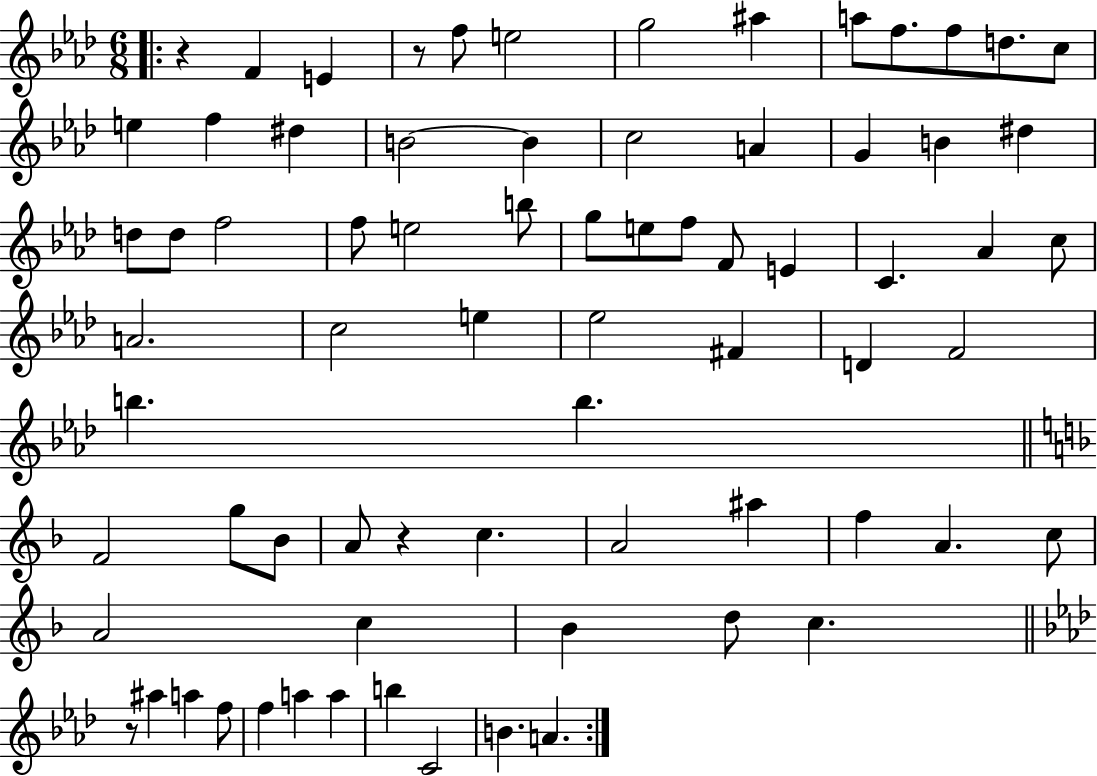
{
  \clef treble
  \numericTimeSignature
  \time 6/8
  \key aes \major
  \repeat volta 2 { \bar ".|:" r4 f'4 e'4 | r8 f''8 e''2 | g''2 ais''4 | a''8 f''8. f''8 d''8. c''8 | \break e''4 f''4 dis''4 | b'2~ b'4 | c''2 a'4 | g'4 b'4 dis''4 | \break d''8 d''8 f''2 | f''8 e''2 b''8 | g''8 e''8 f''8 f'8 e'4 | c'4. aes'4 c''8 | \break a'2. | c''2 e''4 | ees''2 fis'4 | d'4 f'2 | \break b''4. b''4. | \bar "||" \break \key d \minor f'2 g''8 bes'8 | a'8 r4 c''4. | a'2 ais''4 | f''4 a'4. c''8 | \break a'2 c''4 | bes'4 d''8 c''4. | \bar "||" \break \key aes \major r8 ais''4 a''4 f''8 | f''4 a''4 a''4 | b''4 c'2 | b'4. a'4. | \break }
}